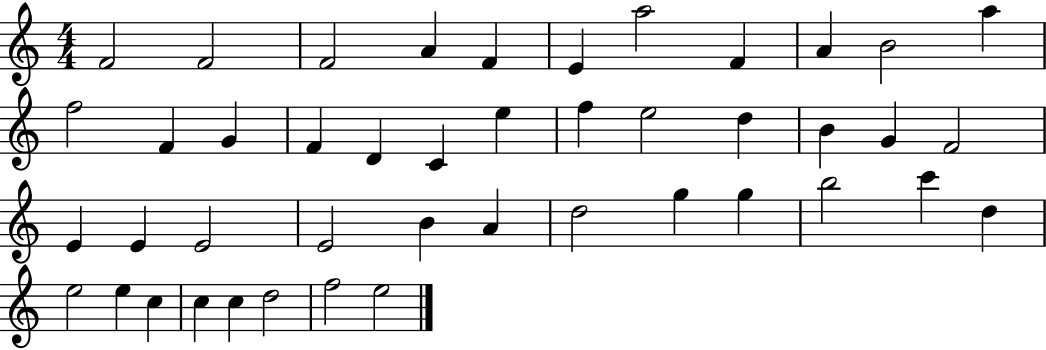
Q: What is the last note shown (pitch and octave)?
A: E5